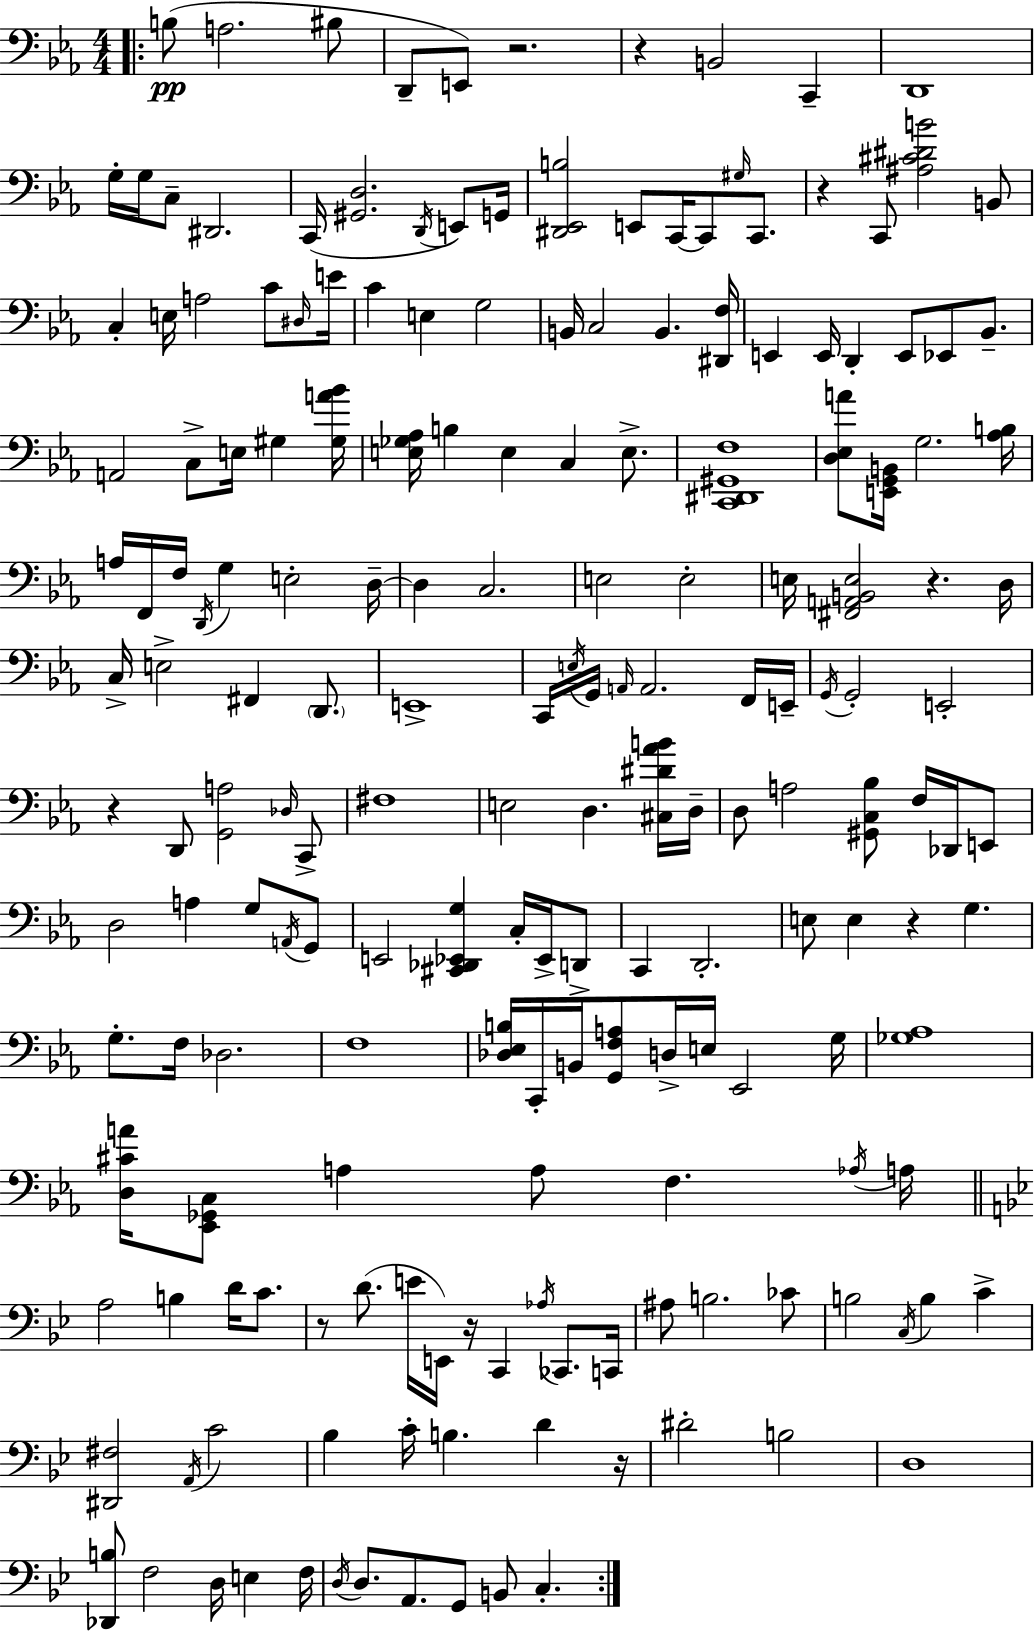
{
  \clef bass
  \numericTimeSignature
  \time 4/4
  \key ees \major
  \repeat volta 2 { \bar ".|:" b8(\pp a2. bis8 | d,8-- e,8) r2. | r4 b,2 c,4-- | d,1 | \break g16-. g16 c8-- dis,2. | c,16( <gis, d>2. \acciaccatura { d,16 } e,8) g,16 | <dis, ees, b>2 e,8 c,16~ c,8 \grace { gis16 } c,8. | r4 c,8 <ais cis' dis' b'>2 b,8 | \break c4-. e16 a2 c'8 \grace { dis16 } e'16 | c'4 e4 g2 | b,16 c2 b,4. <dis, f>16 | e,4 e,16 d,4-. e,8 ees,8 bes,8.-- | \break a,2 c8-> e16 gis4 <gis a' bes'>16 | <e ges aes>16 b4 e4 c4 e8.-> | <c, dis, gis, f>1 | <d ees a'>8 <e, g, b,>16 g2. <aes b>16 | \break a16 f,16 f16 \acciaccatura { d,16 } g4 e2-. d16--~ | d4 c2. | e2 e2-. | e16 <fis, a, b, e>2 r4. d16 | \break c16-> e2-> fis,4 \parenthesize d,8. | e,1-> | c,16 \acciaccatura { e16 } g,16 \grace { a,16 } a,2. f,16 e,16-- | \acciaccatura { g,16 } g,2-. e,2-. | \break r4 d,8 <g, a>2 \grace { des16 } c,8-> | fis1 | e2 d4. <cis dis' aes' b'>16 d16-- | d8 a2 <gis, c bes>8 f16 des,16 e,8 | \break d2 a4 g8 \acciaccatura { a,16 } g,8 | e,2 <cis, des, ees, g>4 c16-. ees,16-> d,8-> | c,4 d,2.-. | e8 e4 r4 g4. | \break g8.-. f16 des2. | f1 | <des ees b>16 c,16-. b,16 <g, f a>8 d16-> e16 ees,2 g16 | <ges aes>1 | \break <d cis' a'>16 <ees, ges, c>8 a4 a8 f4. \acciaccatura { aes16 } a16 | \bar "||" \break \key bes \major a2 b4 d'16 c'8. | r8 d'8.( e'16 e,16) r16 c,4 \acciaccatura { aes16 } ces,8. c,16 | ais8 b2. ces'8 | b2 \acciaccatura { c16 } b4 c'4-> | \break <dis, fis>2 \acciaccatura { a,16 } c'2 | bes4 c'16-. b4. d'4 r16 | dis'2-. b2 | d1 | \break <des, b>8 f2 d16 e4 f16 | \acciaccatura { d16 } d8. a,8. g,8 b,8 c4.-. | }
}